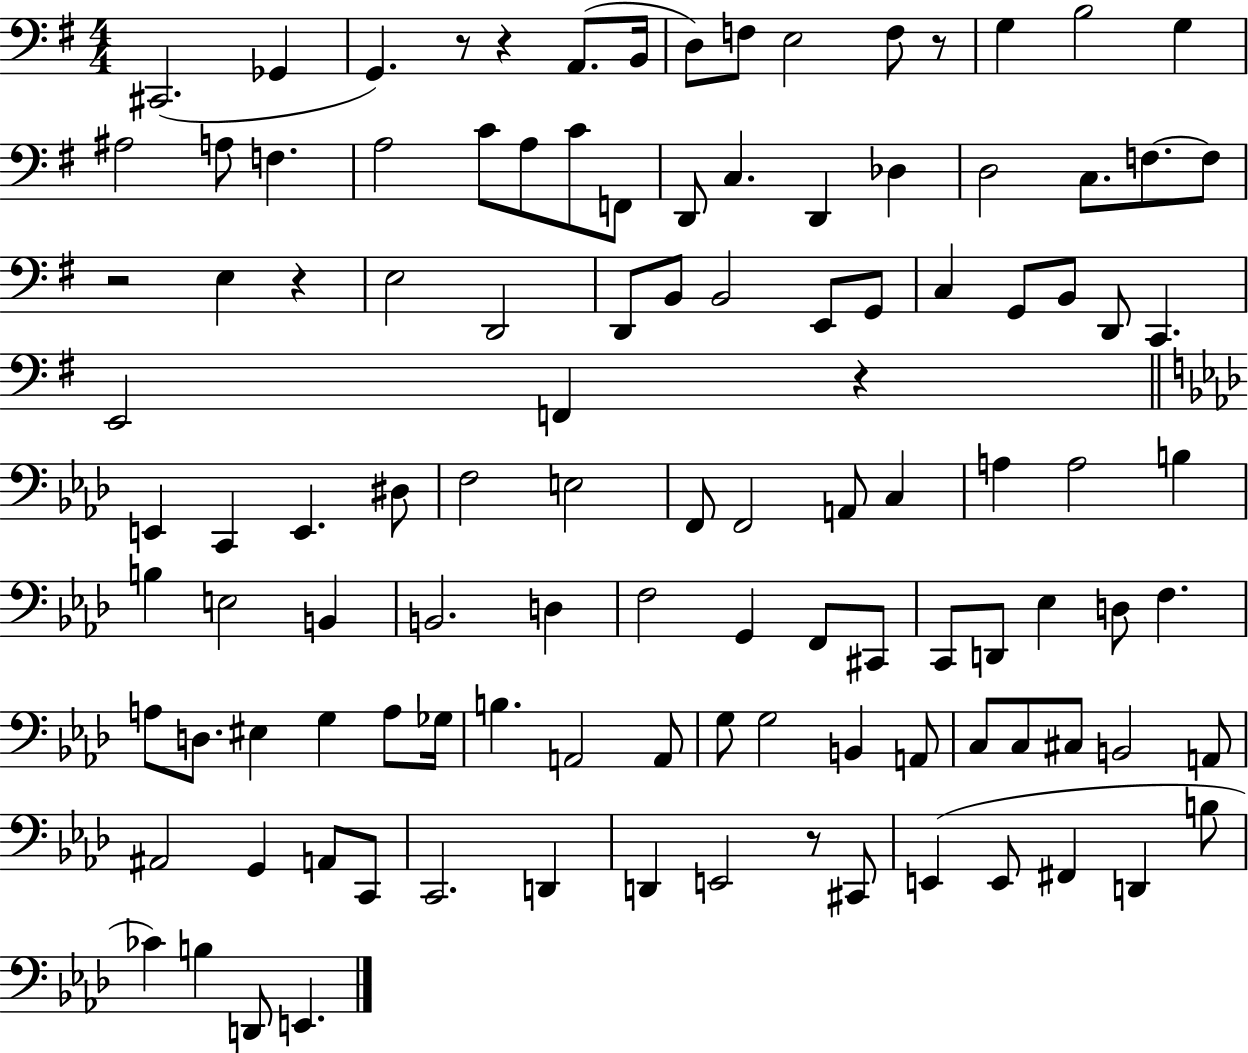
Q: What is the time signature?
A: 4/4